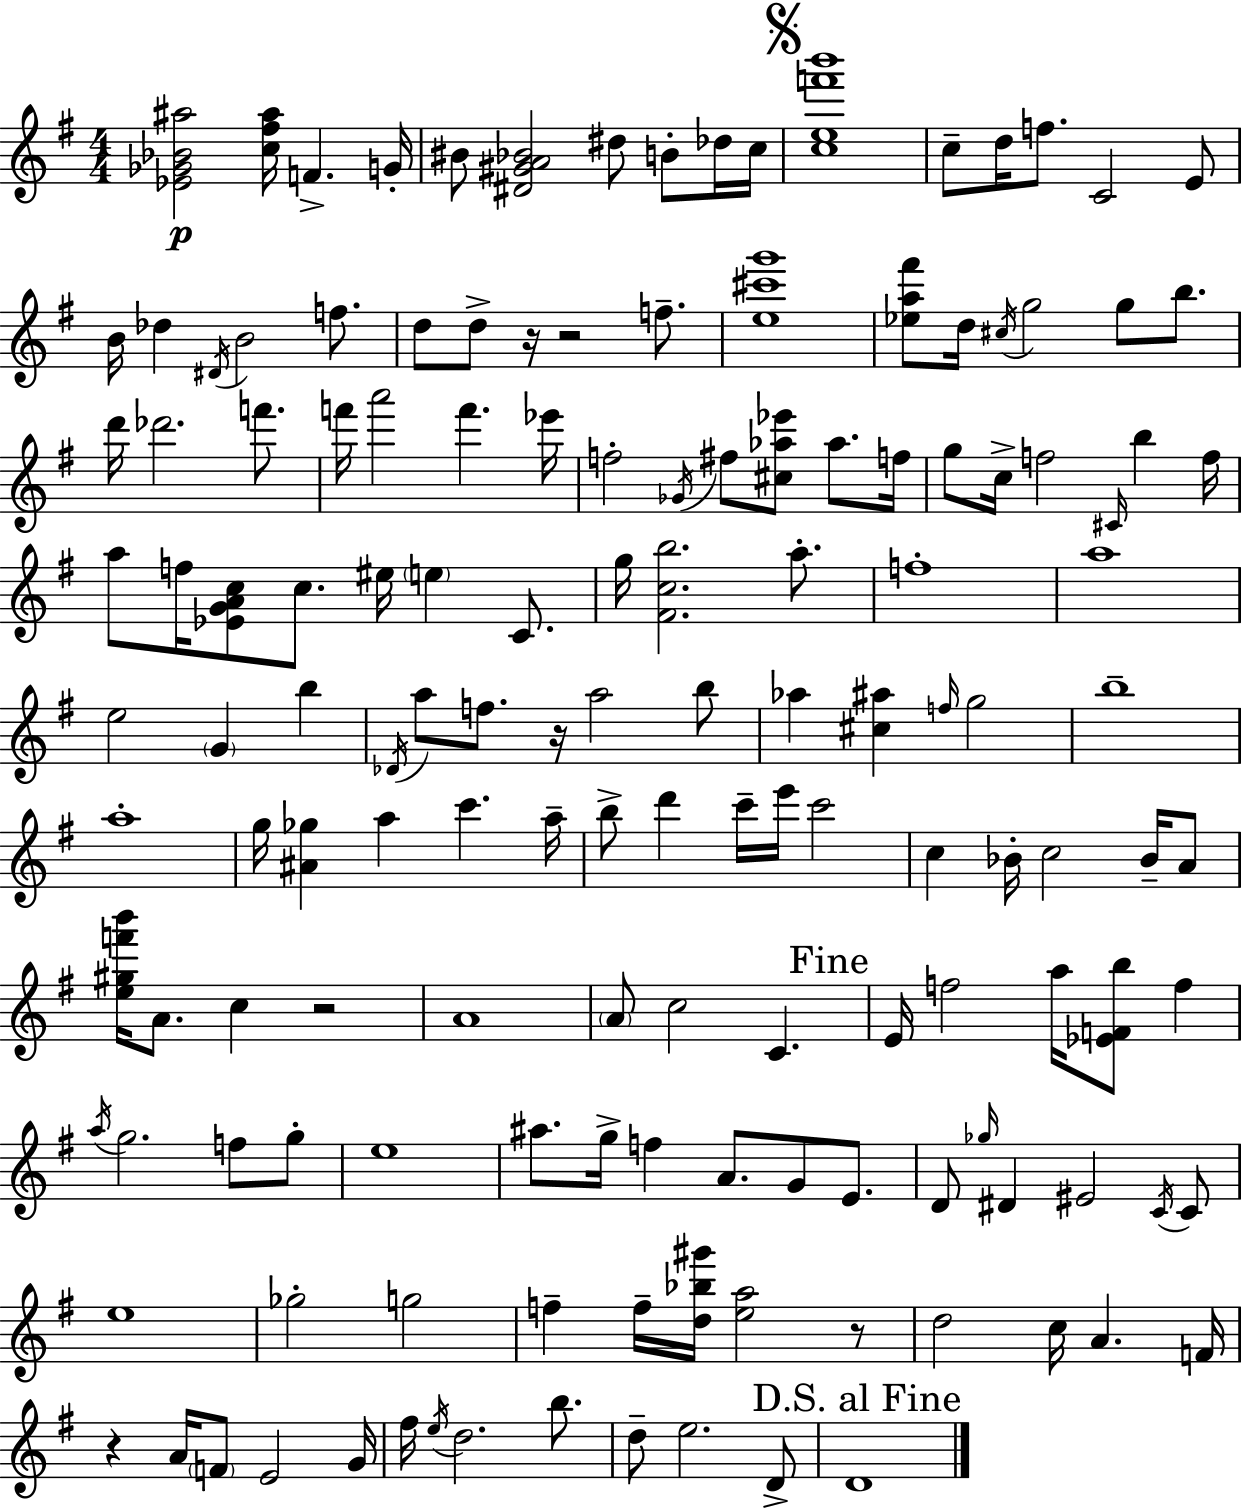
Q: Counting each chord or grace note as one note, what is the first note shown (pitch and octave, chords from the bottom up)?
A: [Eb4,Gb4,Bb4,A#5]